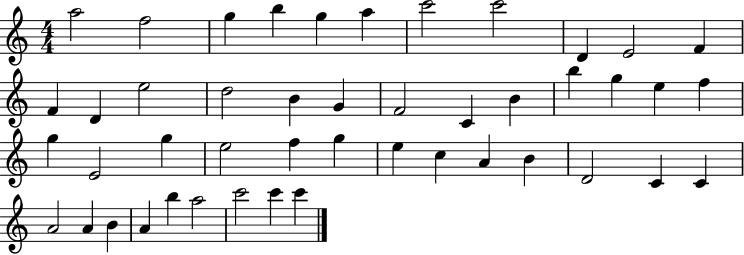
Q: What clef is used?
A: treble